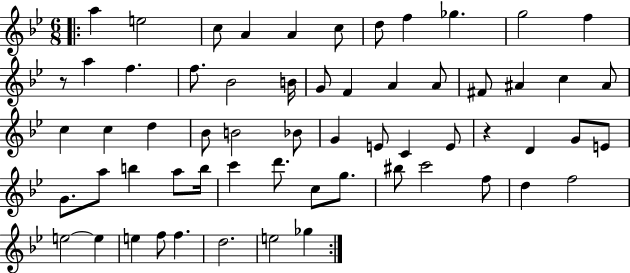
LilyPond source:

{
  \clef treble
  \numericTimeSignature
  \time 6/8
  \key bes \major
  \repeat volta 2 { \bar ".|:" a''4 e''2 | c''8 a'4 a'4 c''8 | d''8 f''4 ges''4. | g''2 f''4 | \break r8 a''4 f''4. | f''8. bes'2 b'16 | g'8 f'4 a'4 a'8 | fis'8 ais'4 c''4 ais'8 | \break c''4 c''4 d''4 | bes'8 b'2 bes'8 | g'4 e'8 c'4 e'8 | r4 d'4 g'8 e'8 | \break g'8. a''8 b''4 a''8 b''16 | c'''4 d'''8. c''8 g''8. | bis''8 c'''2 f''8 | d''4 f''2 | \break e''2~ e''4 | e''4 f''8 f''4. | d''2. | e''2 ges''4 | \break }
}